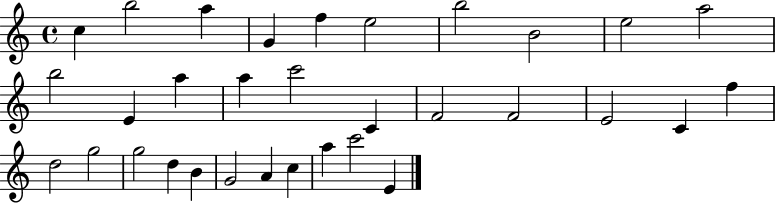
X:1
T:
M:C
L:1/8
K:C
c2 b4 a2 | G2 f2 e4 | b4 B4 | e4 a4 |
b4 E2 a2 | a2 c'4 C2 | F4 F4 | E4 C2 f2 |
d4 g4 | g4 d2 B2 | G4 A2 c2 | a2 c'4 E2 |]